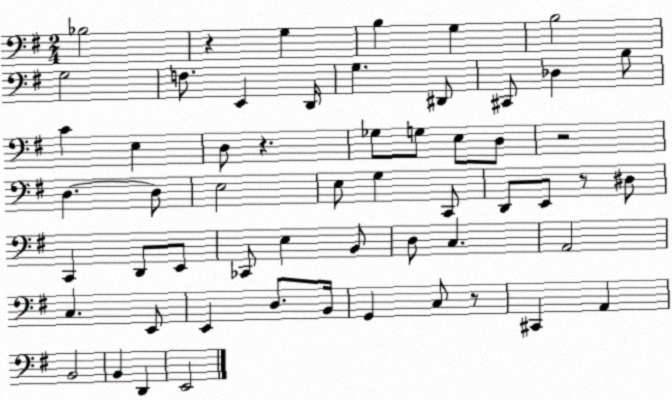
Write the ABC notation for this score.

X:1
T:
M:2/4
L:1/8
K:G clef=bass
_B,4 | z2 G,2 | B,2 G,2 | B,4 |
G,4 | =F,3/2 E,,2 D,,/2 | G,3 ^D,, | ^C,, _D,2 B, |
C2 E,2 | D, z3 | _G, =G, E, D, | z4 |
D,3- D, | E,4 | E, G,2 C,, | D,, E,, z ^D, |
C,,2 D,, E,, | _C,, E,2 B,, | D, C,3 | A,,4 |
C,3 E,, | E,,2 D,3/2 B,,/2 | G,,2 C, z | ^C,,2 A,,2 |
B,,4 | B,,2 D,,2 | E,,4 |]